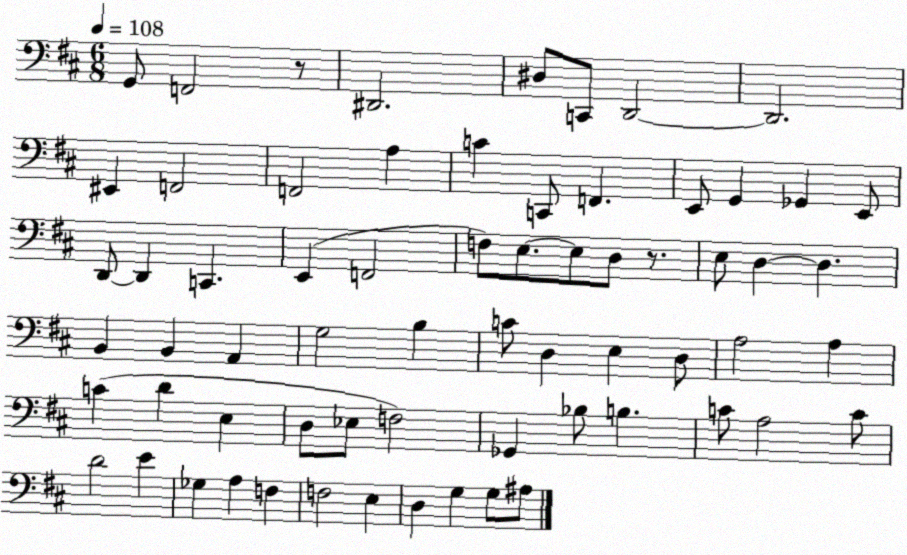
X:1
T:
M:6/8
L:1/8
Q:1/4=108
K:D clef=bass
G,, =F,,4 z | ^D,,6 | ^D, =C,, =D,,4- | D,,6 |
^E,,2 =F,,4 | =F,,4 A,2 | =C2 =C,, =F,,3 | E,, G,,2 _G,,2 E,, |
D,,- D,,2 =C,,3 | (E,,2 =F,,4 | =F,) E,3/2- E, D, z3/2 | E, D,2- D,3 |
B,,2 B,,2 A,,2 | G,4 B,2 | =C D,2 E,2 D, | A,4 A,2 |
(=C2 D2 E,2 | D, _E, =F,4) | _G,,2 _B, =B,3 | =C A,4 =C |
D4 E2 | _G,2 A,2 =F,2 | =F,4 E,2 | D,2 G,2 G, ^A, |]